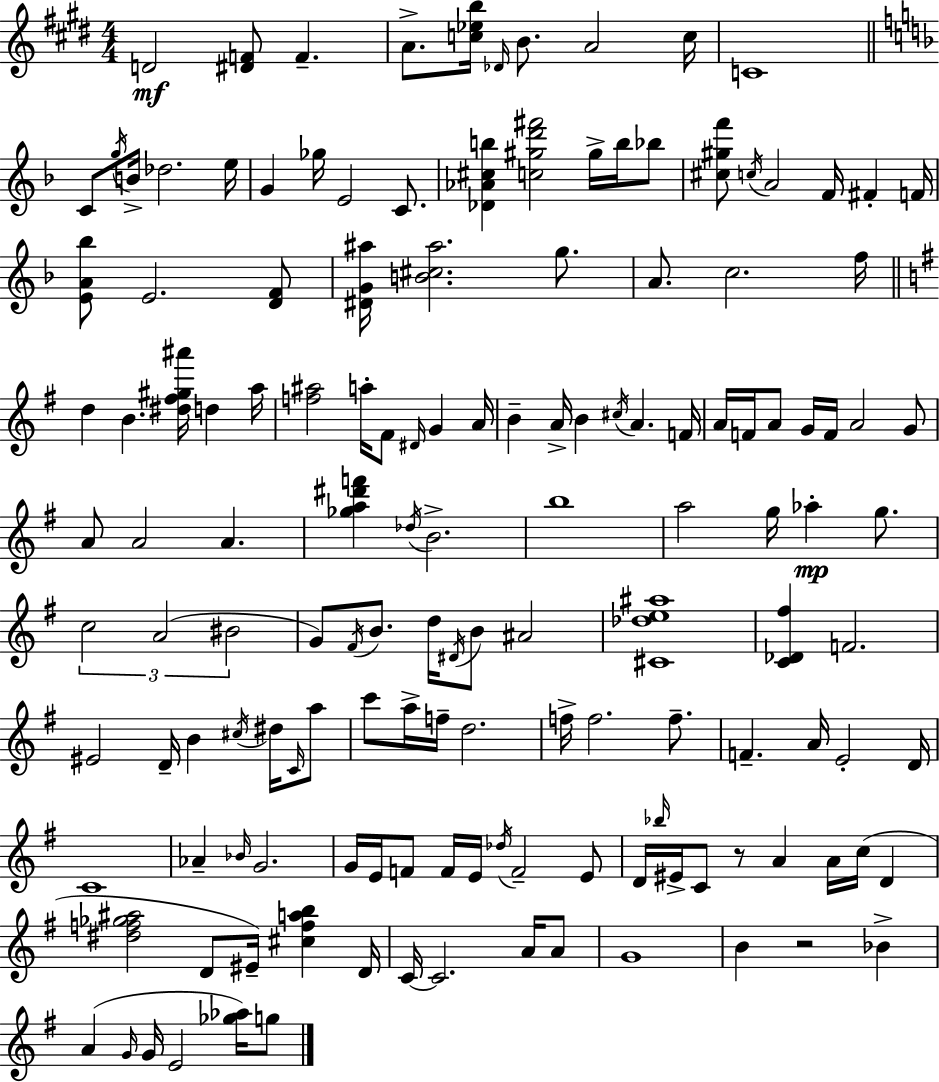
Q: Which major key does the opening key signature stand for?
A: E major